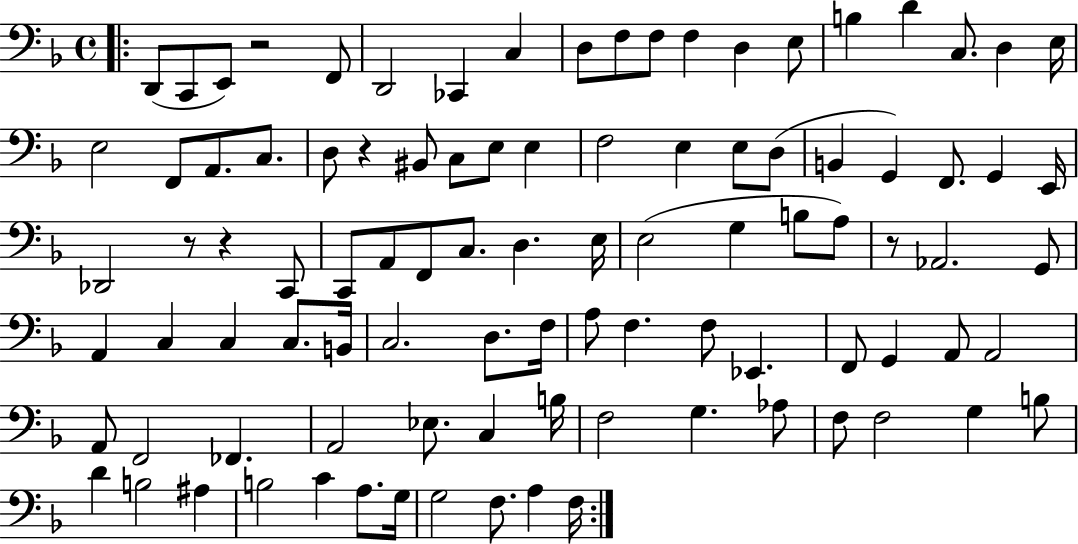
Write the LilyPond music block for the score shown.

{
  \clef bass
  \time 4/4
  \defaultTimeSignature
  \key f \major
  \repeat volta 2 { \bar ".|:" d,8( c,8 e,8) r2 f,8 | d,2 ces,4 c4 | d8 f8 f8 f4 d4 e8 | b4 d'4 c8. d4 e16 | \break e2 f,8 a,8. c8. | d8 r4 bis,8 c8 e8 e4 | f2 e4 e8 d8( | b,4 g,4) f,8. g,4 e,16 | \break des,2 r8 r4 c,8 | c,8 a,8 f,8 c8. d4. e16 | e2( g4 b8 a8) | r8 aes,2. g,8 | \break a,4 c4 c4 c8. b,16 | c2. d8. f16 | a8 f4. f8 ees,4. | f,8 g,4 a,8 a,2 | \break a,8 f,2 fes,4. | a,2 ees8. c4 b16 | f2 g4. aes8 | f8 f2 g4 b8 | \break d'4 b2 ais4 | b2 c'4 a8. g16 | g2 f8. a4 f16 | }
}